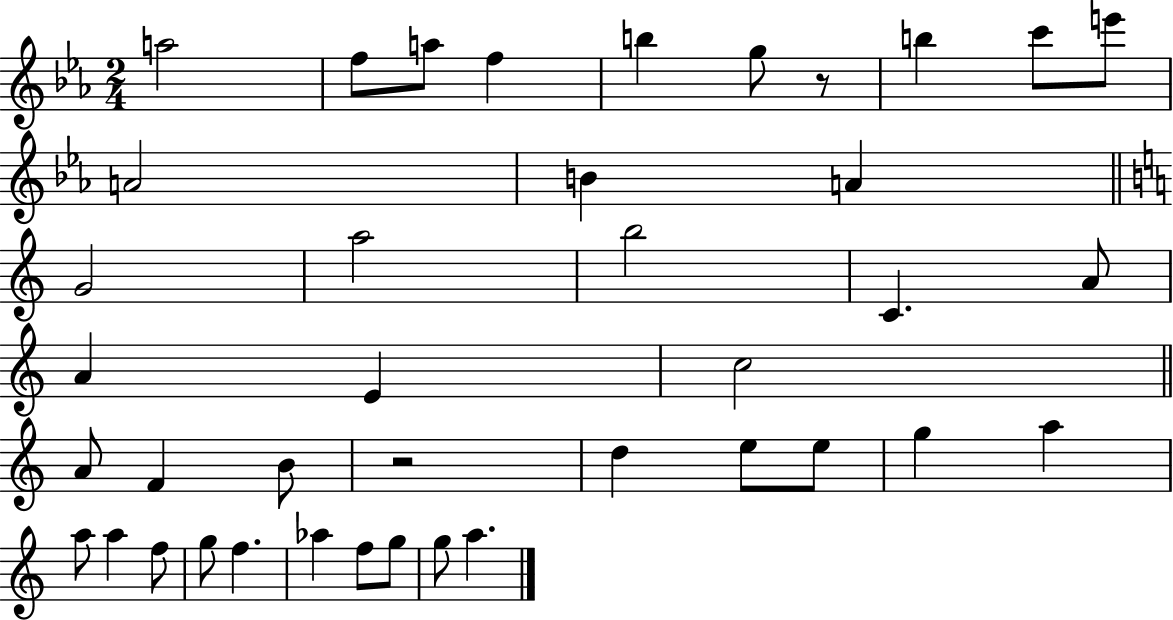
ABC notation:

X:1
T:
M:2/4
L:1/8
K:Eb
=a4 | f =a f2 | =b2 g z | =b2 c' =e' |
=A4 | =B2 =A2 ||
K:Am
G4 | a4 | b4 | C3 A |
A2 E2 | c4 ||
K:C
A F2 B | z4 | d2 e e | g2 a2 |
a a2 f | g f3 | _a2 f g | g a3 |]